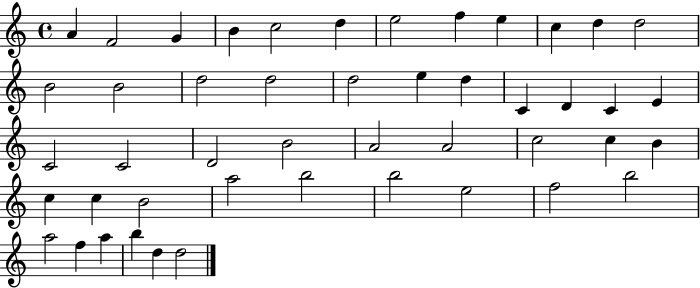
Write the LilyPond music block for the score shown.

{
  \clef treble
  \time 4/4
  \defaultTimeSignature
  \key c \major
  a'4 f'2 g'4 | b'4 c''2 d''4 | e''2 f''4 e''4 | c''4 d''4 d''2 | \break b'2 b'2 | d''2 d''2 | d''2 e''4 d''4 | c'4 d'4 c'4 e'4 | \break c'2 c'2 | d'2 b'2 | a'2 a'2 | c''2 c''4 b'4 | \break c''4 c''4 b'2 | a''2 b''2 | b''2 e''2 | f''2 b''2 | \break a''2 f''4 a''4 | b''4 d''4 d''2 | \bar "|."
}